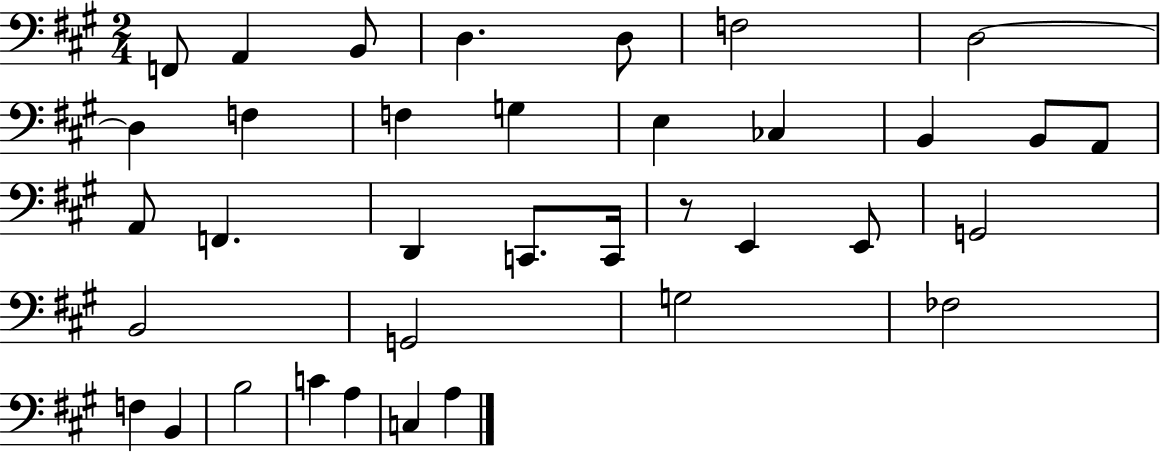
X:1
T:
M:2/4
L:1/8
K:A clef=bass
=F,, A,,2 B,, | D,3 D, | =F,4 | D,4- |
D,2 =F,2 | =F,2 =G,2 | E,2 _C,2 | B,,2 B,, A,, |
A,, =F,,3 | D,,2 =C,,3/2 =C,,/2 | z E,,2 E,, | =G,,4 |
B,,4 | =G,,4 | =G,4 | _F,4 |
=F,2 B,,2 | B,4 | =C2 A,2 | =C,2 A,2 |]